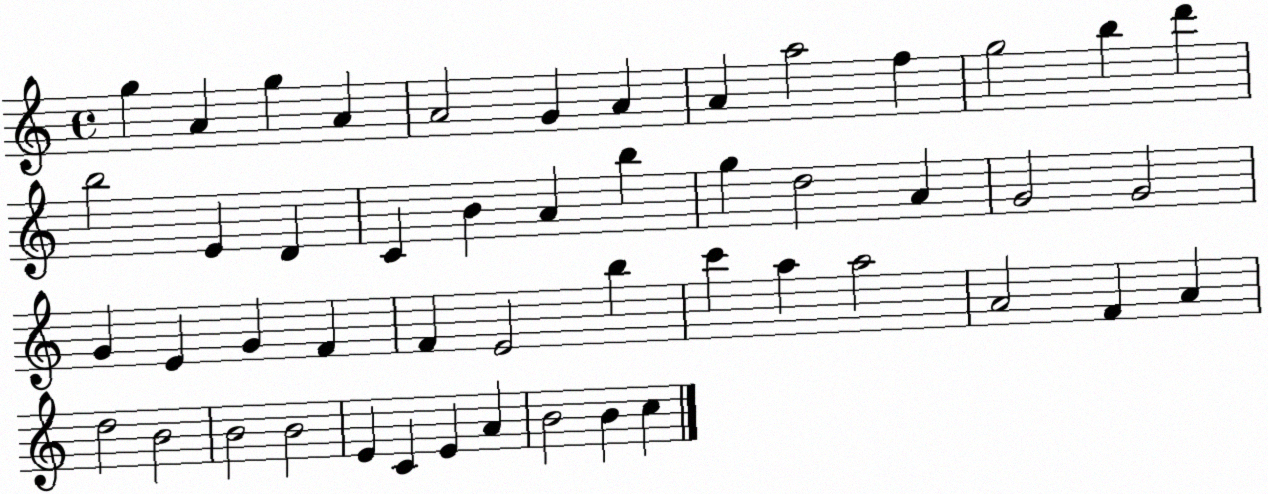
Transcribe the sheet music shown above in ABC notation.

X:1
T:
M:C
L:1/8
K:C
g2 A2 g2 A2 | A4 G2 A2 | A2 a4 f2 | g4 b2 d'2 |
b4 E2 D2 | C2 B2 A2 b2 | g2 d4 A2 | G4 G4 |
G2 E2 G2 F2 | F2 E4 b2 | c'2 a2 a4 | A4 F2 A2 |
d4 B4 | B4 B4 | E2 C2 E2 A2 | B4 B2 c2 |]